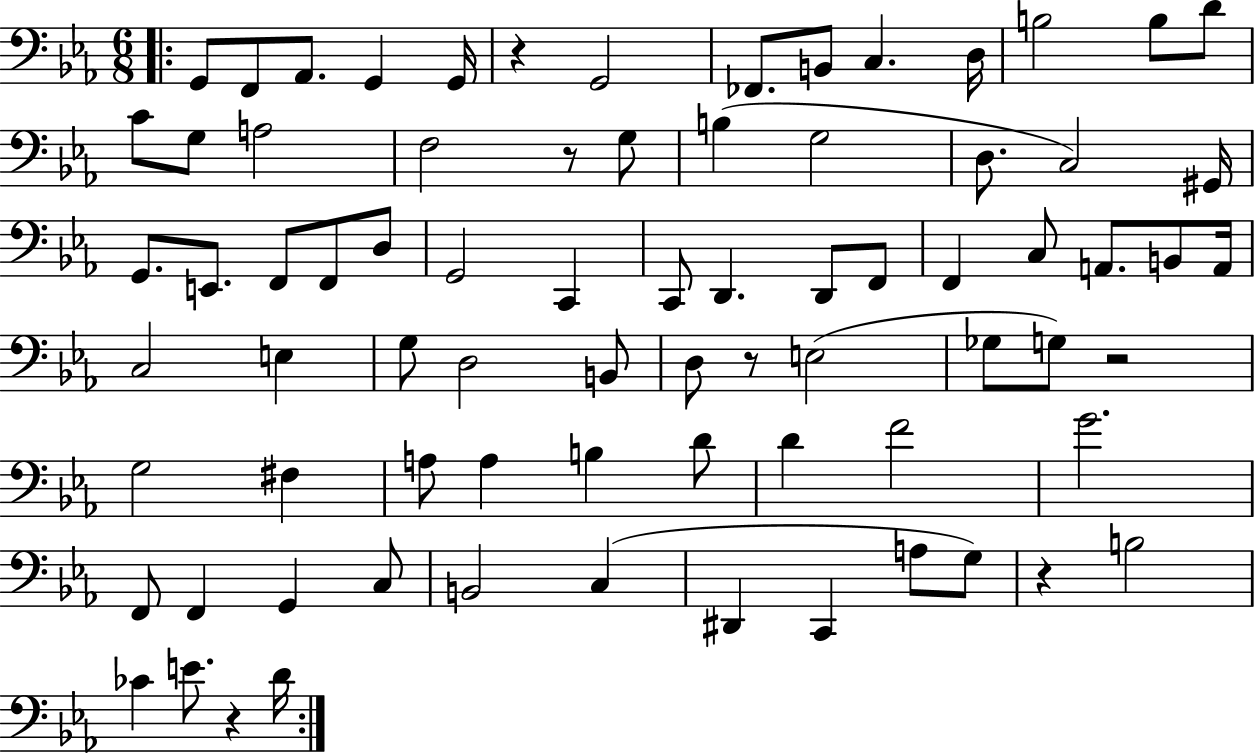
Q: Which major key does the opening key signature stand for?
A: Eb major